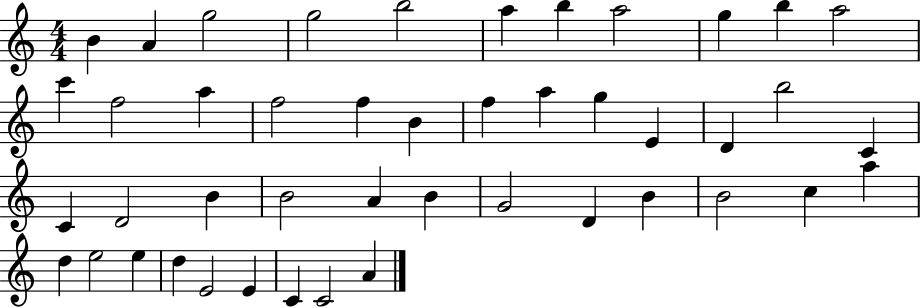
X:1
T:
M:4/4
L:1/8
K:C
B2 A2 g4 | g4 b4 | a2 b2 a4 | g2 b2 a4 |
c'2 f4 a2 | f4 f2 B2 | f2 a2 g2 E2 | D2 b4 C2 |
C2 D4 B2 | B4 A2 B2 | G4 D2 B2 | B4 c2 a2 |
d2 e4 e2 | d2 E4 E2 | C2 C4 A2 |]